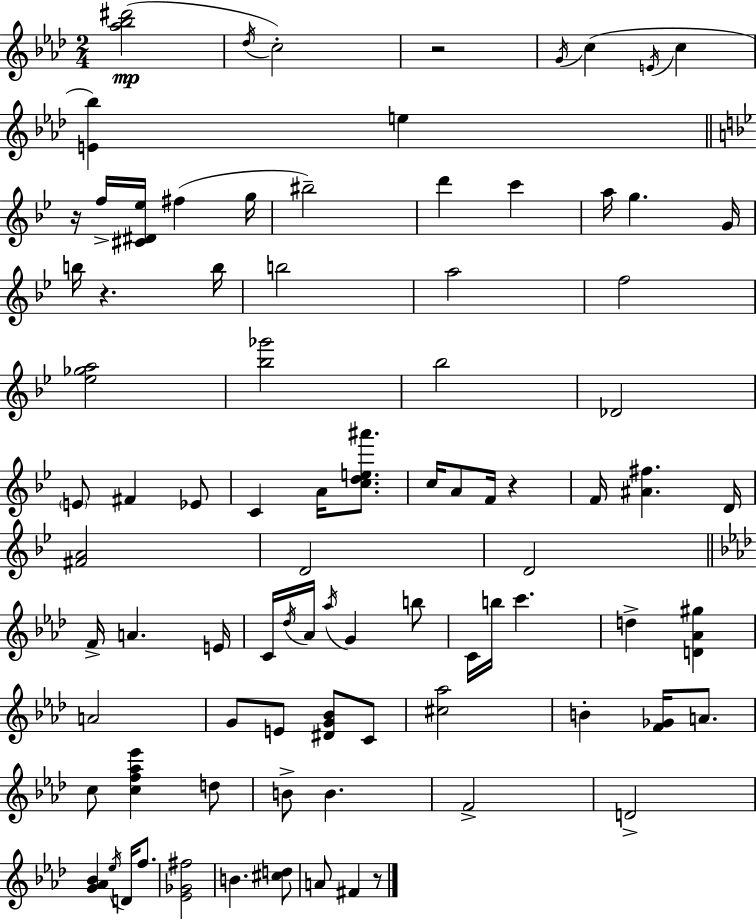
[Ab5,Bb5,D#6]/h {Db5/s} C5/h R/h {G4/s} C5/q {E4/s} C5/q [E4,Bb5]/q E5/q R/s F5/s [C#4,D#4,Eb5]/s F#5/q G5/s B#5/h D6/q C6/q A5/s G5/q. G4/s B5/s R/q. B5/s B5/h A5/h F5/h [Eb5,Gb5,A5]/h [Bb5,Gb6]/h Bb5/h Db4/h E4/e F#4/q Eb4/e C4/q A4/s [C5,D5,E5,A#6]/e. C5/s A4/e F4/s R/q F4/s [A#4,F#5]/q. D4/s [F#4,A4]/h D4/h D4/h F4/s A4/q. E4/s C4/s {Db5/s} Ab4/s {Ab5/s} G4/q B5/e C4/s B5/s C6/q. D5/q [D4,Ab4,G#5]/q A4/h G4/e E4/e [D#4,G4,Bb4]/e C4/e [C#5,Ab5]/h B4/q [F4,Gb4]/s A4/e. C5/e [C5,F5,Ab5,Eb6]/q D5/e B4/e B4/q. F4/h D4/h [G4,Ab4,Bb4]/q {Eb5/s} D4/s F5/e. [Eb4,Gb4,F#5]/h B4/q. [C#5,D5]/e A4/e F#4/q R/e